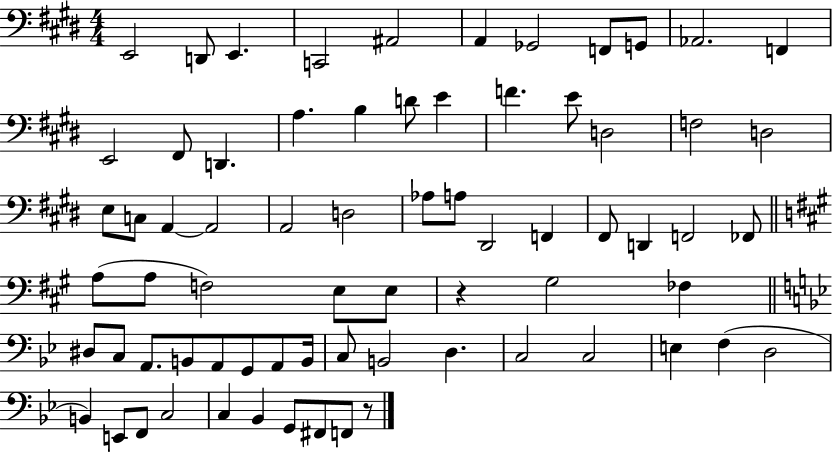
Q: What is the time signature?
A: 4/4